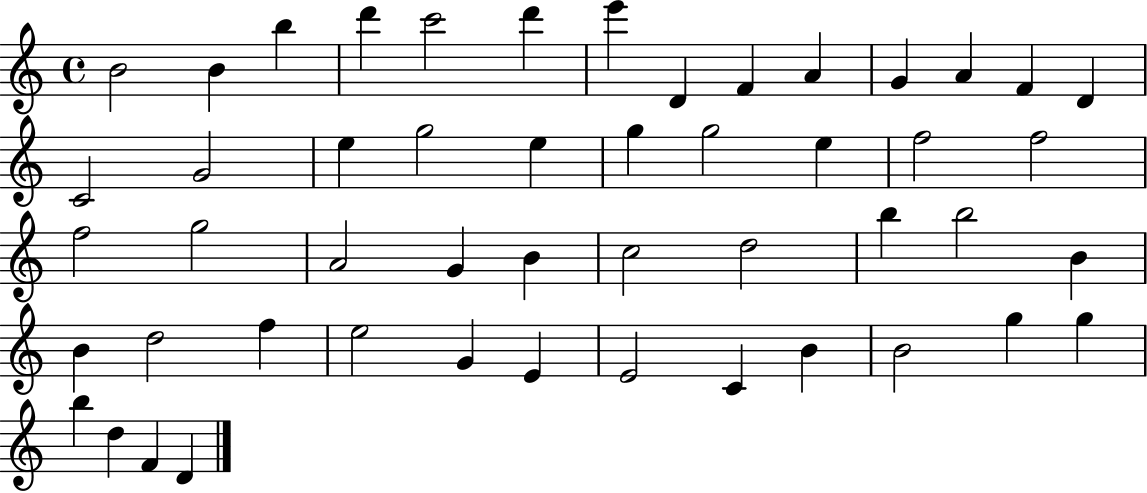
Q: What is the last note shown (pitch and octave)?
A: D4